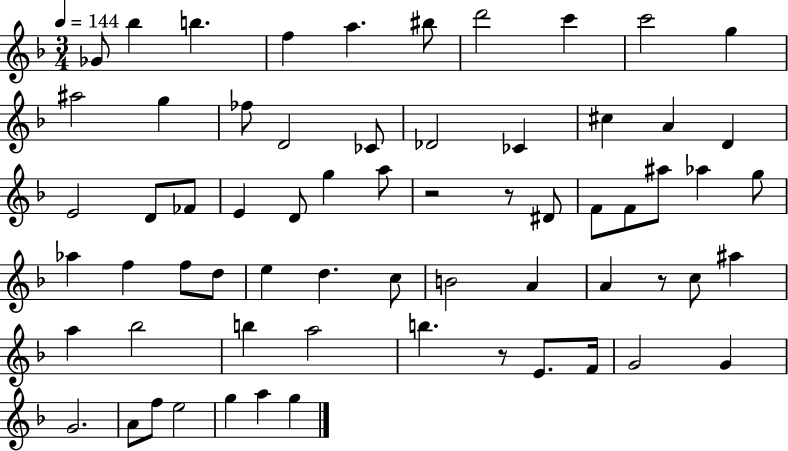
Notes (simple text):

Gb4/e Bb5/q B5/q. F5/q A5/q. B#5/e D6/h C6/q C6/h G5/q A#5/h G5/q Fb5/e D4/h Cb4/e Db4/h Cb4/q C#5/q A4/q D4/q E4/h D4/e Fb4/e E4/q D4/e G5/q A5/e R/h R/e D#4/e F4/e F4/e A#5/e Ab5/q G5/e Ab5/q F5/q F5/e D5/e E5/q D5/q. C5/e B4/h A4/q A4/q R/e C5/e A#5/q A5/q Bb5/h B5/q A5/h B5/q. R/e E4/e. F4/s G4/h G4/q G4/h. A4/e F5/e E5/h G5/q A5/q G5/q